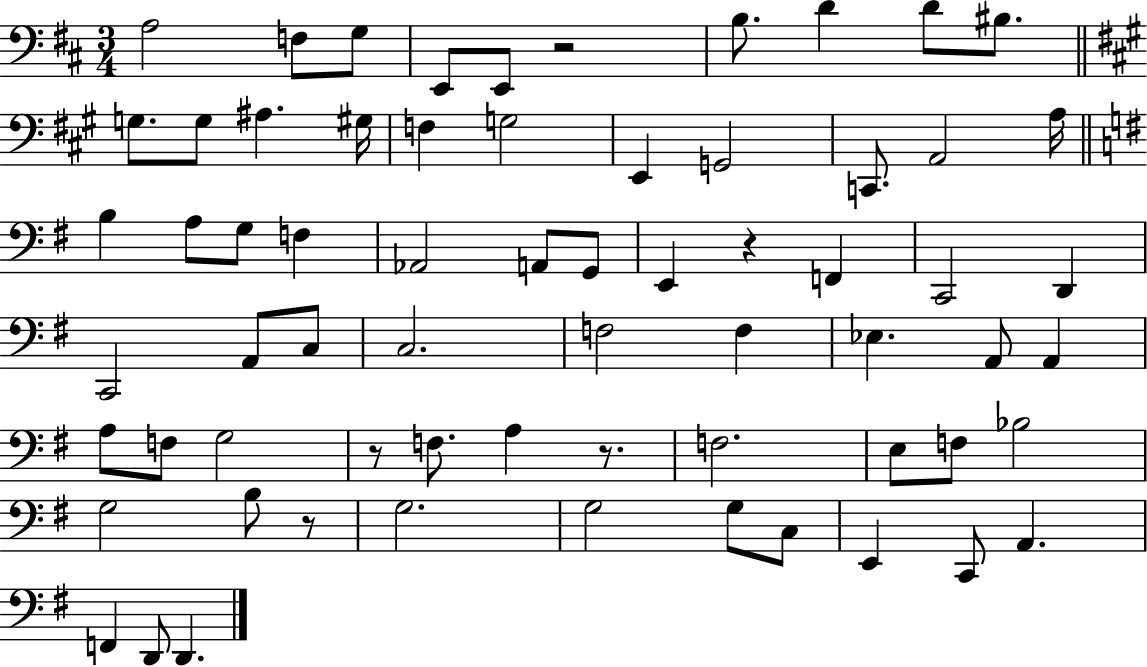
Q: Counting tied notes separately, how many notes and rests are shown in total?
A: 66